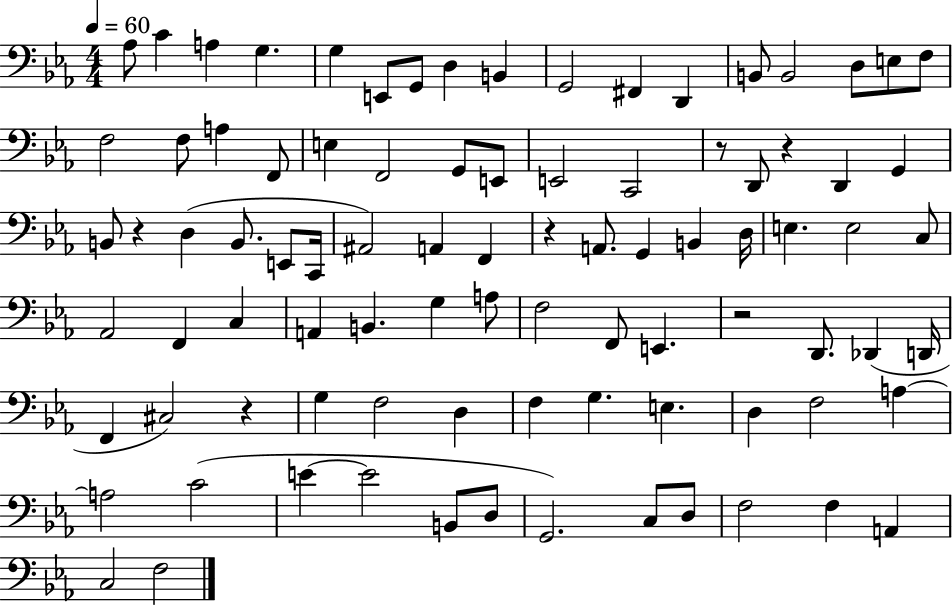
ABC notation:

X:1
T:
M:4/4
L:1/8
Q:1/4=60
K:Eb clef=bass
A, C2 =A,2 G,3 | G,2 =E,, G,, D,2 =B,,2 | G,,4 ^F,,2 D,,2 | =B,, =B,,4 D, =E, F, |
F,4 F, =A,2 F,, | =E,2 F,,4 G,, =E,, | =E,,4 C,,4 | z D,, z2 D,,2 G,,2 |
=B,, z2 (D,2 =B,,3/2 =E,, C,,/2 | ^A,,4) =A,,2 F,,2 | z2 =A,,3/2 G,,2 =B,,2 D,/2 | =E,3 =E,4 C, |
A,,4 F,,2 C,2 | =A,,2 =B,,3 G,2 =A, | F,4 F,, =E,,3 | z4 D,,3/2 (_D,,2 =D,,/2 |
F,,2 ^C,4) z2 | G,2 F,4 D,2 | F,2 G,3 =E,3 | D,2 F,4 =A,2- |
=A,4 (C4 | =E2- =E4 =B,, D, | G,,6) C, D, | F,4 F,2 =A,,2 |
C,4 F,4 |]